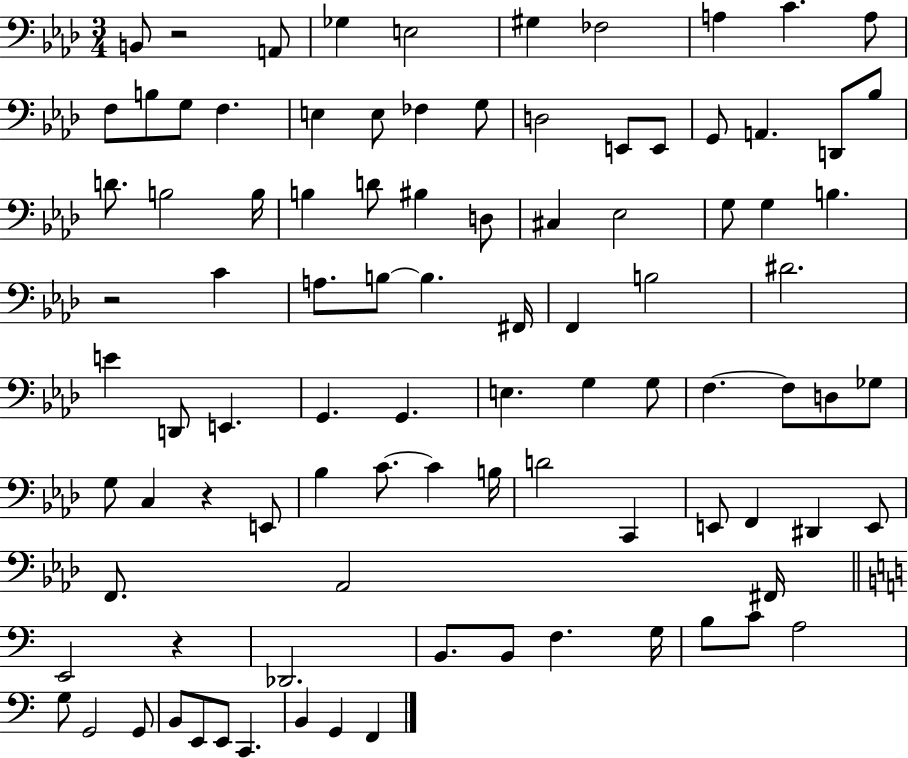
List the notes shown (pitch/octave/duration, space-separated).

B2/e R/h A2/e Gb3/q E3/h G#3/q Fb3/h A3/q C4/q. A3/e F3/e B3/e G3/e F3/q. E3/q E3/e Fb3/q G3/e D3/h E2/e E2/e G2/e A2/q. D2/e Bb3/e D4/e. B3/h B3/s B3/q D4/e B#3/q D3/e C#3/q Eb3/h G3/e G3/q B3/q. R/h C4/q A3/e. B3/e B3/q. F#2/s F2/q B3/h D#4/h. E4/q D2/e E2/q. G2/q. G2/q. E3/q. G3/q G3/e F3/q. F3/e D3/e Gb3/e G3/e C3/q R/q E2/e Bb3/q C4/e. C4/q B3/s D4/h C2/q E2/e F2/q D#2/q E2/e F2/e. Ab2/h F#2/s E2/h R/q Db2/h. B2/e. B2/e F3/q. G3/s B3/e C4/e A3/h G3/e G2/h G2/e B2/e E2/e E2/e C2/q. B2/q G2/q F2/q